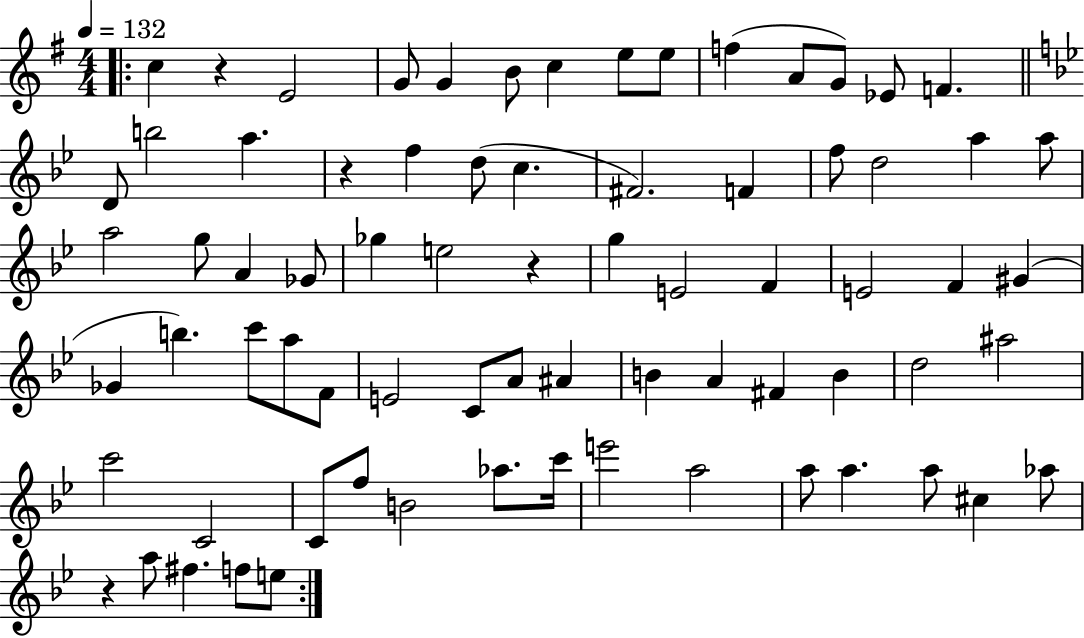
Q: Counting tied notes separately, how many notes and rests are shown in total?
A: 74